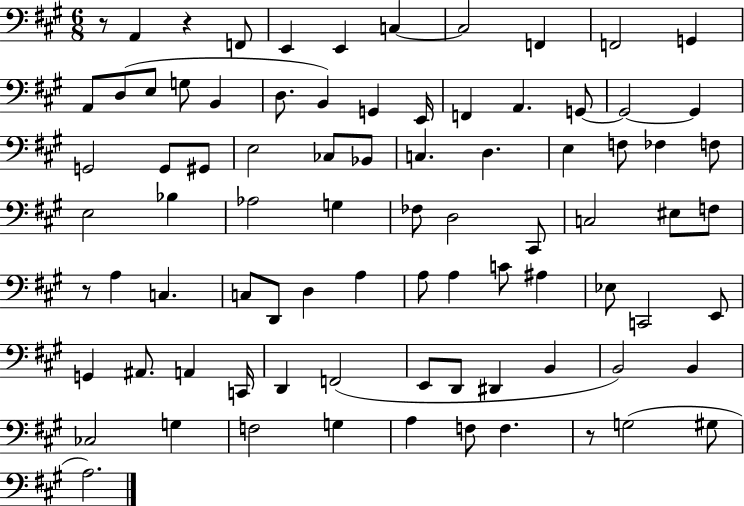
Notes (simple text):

R/e A2/q R/q F2/e E2/q E2/q C3/q C3/h F2/q F2/h G2/q A2/e D3/e E3/e G3/e B2/q D3/e. B2/q G2/q E2/s F2/q A2/q. G2/e G2/h G2/q G2/h G2/e G#2/e E3/h Cb3/e Bb2/e C3/q. D3/q. E3/q F3/e Fb3/q F3/e E3/h Bb3/q Ab3/h G3/q Fb3/e D3/h C#2/e C3/h E#3/e F3/e R/e A3/q C3/q. C3/e D2/e D3/q A3/q A3/e A3/q C4/e A#3/q Eb3/e C2/h E2/e G2/q A#2/e. A2/q C2/s D2/q F2/h E2/e D2/e D#2/q B2/q B2/h B2/q Cb3/h G3/q F3/h G3/q A3/q F3/e F3/q. R/e G3/h G#3/e A3/h.